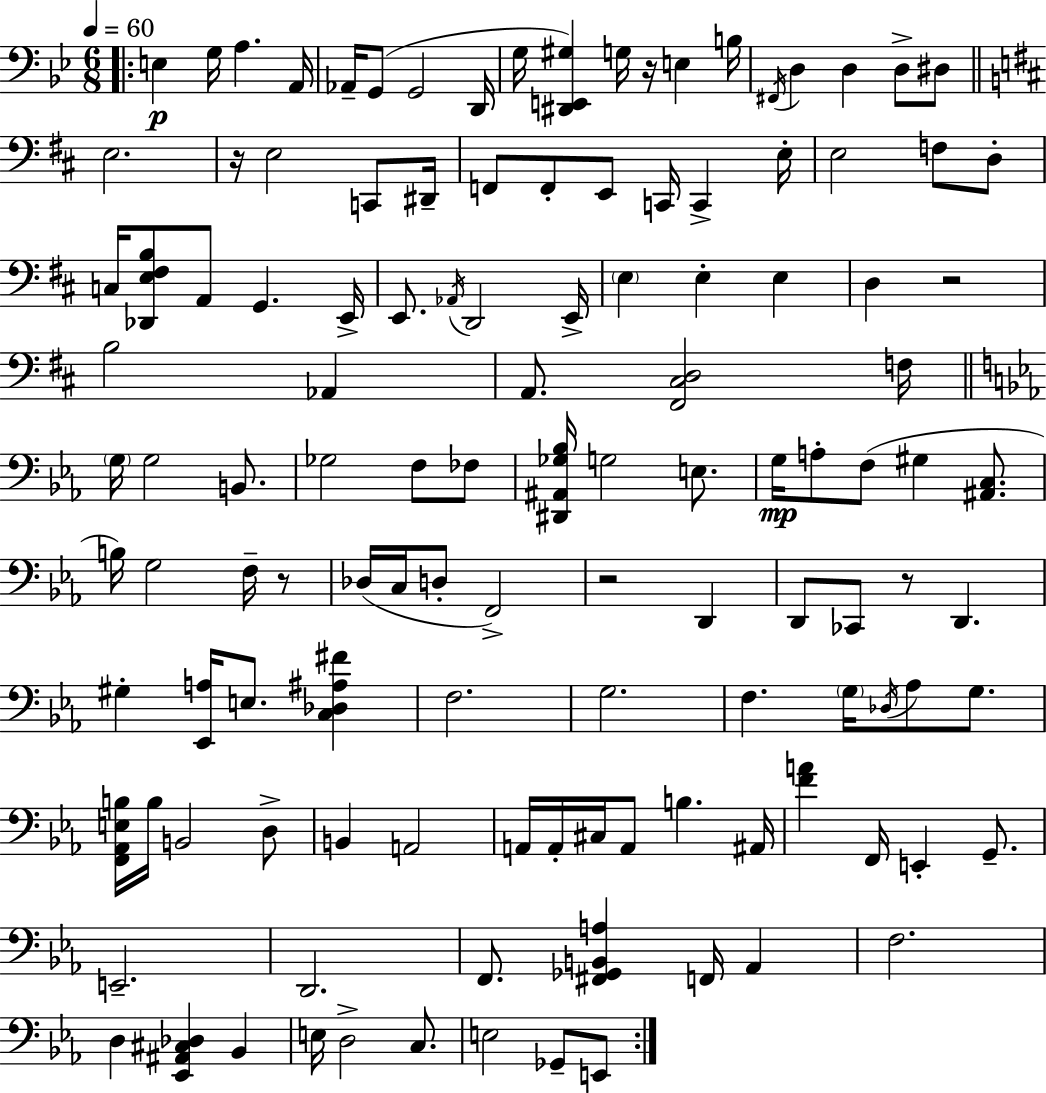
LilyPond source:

{
  \clef bass
  \numericTimeSignature
  \time 6/8
  \key g \minor
  \tempo 4 = 60
  \repeat volta 2 { \bar ".|:" e4\p g16 a4. a,16 | aes,16-- g,8( g,2 d,16 | g16 <dis, e, gis>4) g16 r16 e4 b16 | \acciaccatura { fis,16 } d4 d4 d8-> dis8 | \break \bar "||" \break \key b \minor e2. | r16 e2 c,8 dis,16-- | f,8 f,8-. e,8 c,16 c,4-> e16-. | e2 f8 d8-. | \break c16 <des, e fis b>8 a,8 g,4. e,16-> | e,8. \acciaccatura { aes,16 } d,2 e,16-> | \parenthesize e4 e4-. e4 | d4 r2 | \break b2 aes,4 | a,8. <fis, cis d>2 f16 | \bar "||" \break \key ees \major \parenthesize g16 g2 b,8. | ges2 f8 fes8 | <dis, ais, ges bes>16 g2 e8. | g16\mp a8-. f8( gis4 <ais, c>8. | \break b16) g2 f16-- r8 | des16( c16 d8-. f,2->) | r2 d,4 | d,8 ces,8 r8 d,4. | \break gis4-. <ees, a>16 e8. <c des ais fis'>4 | f2. | g2. | f4. \parenthesize g16 \acciaccatura { des16 } aes8 g8. | \break <f, aes, e b>16 b16 b,2 d8-> | b,4 a,2 | a,16 a,16-. cis16 a,8 b4. ais,16 | <f' a'>4 f,16 e,4-. g,8.-- | \break e,2.-- | d,2. | f,8. <fis, ges, b, a>4 f,16 aes,4 | f2. | \break d4 <ees, ais, cis des>4 bes,4 | e16 d2-> c8. | e2 ges,8-- e,8 | }
}